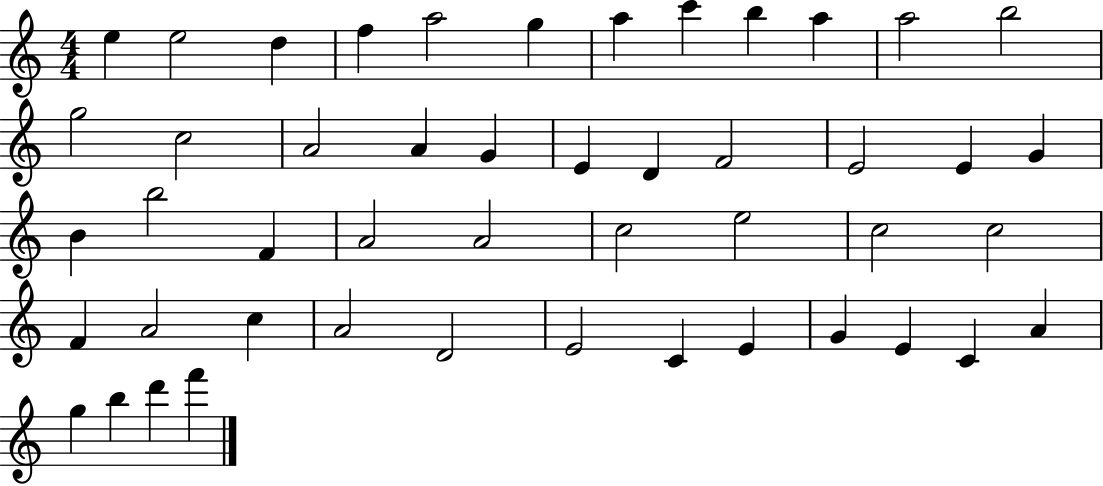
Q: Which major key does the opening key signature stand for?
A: C major